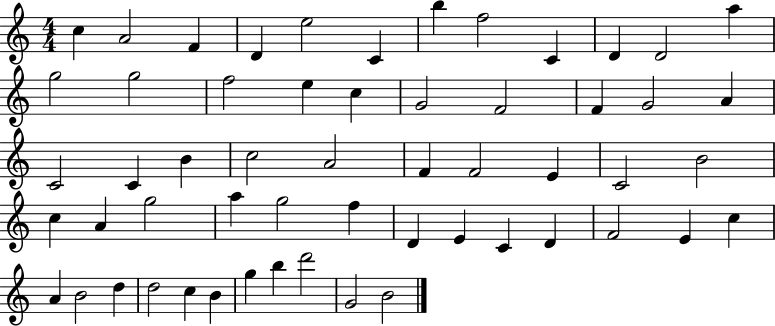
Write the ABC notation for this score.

X:1
T:
M:4/4
L:1/8
K:C
c2 A4 F2 | D2 e4 C2 | b2 f4 C2 | D2 D4 a2 |
g4 g4 | f4 e2 c2 | G4 F4 | F2 G4 A2 |
C4 C2 B2 | c4 A4 | F2 F4 E2 | C4 B4 |
c2 A2 g4 | a2 g4 f2 | D2 E2 C2 D2 | F4 E2 c2 |
A2 B4 d2 | d4 c2 B2 | g2 b2 d'4 | G4 B4 |]